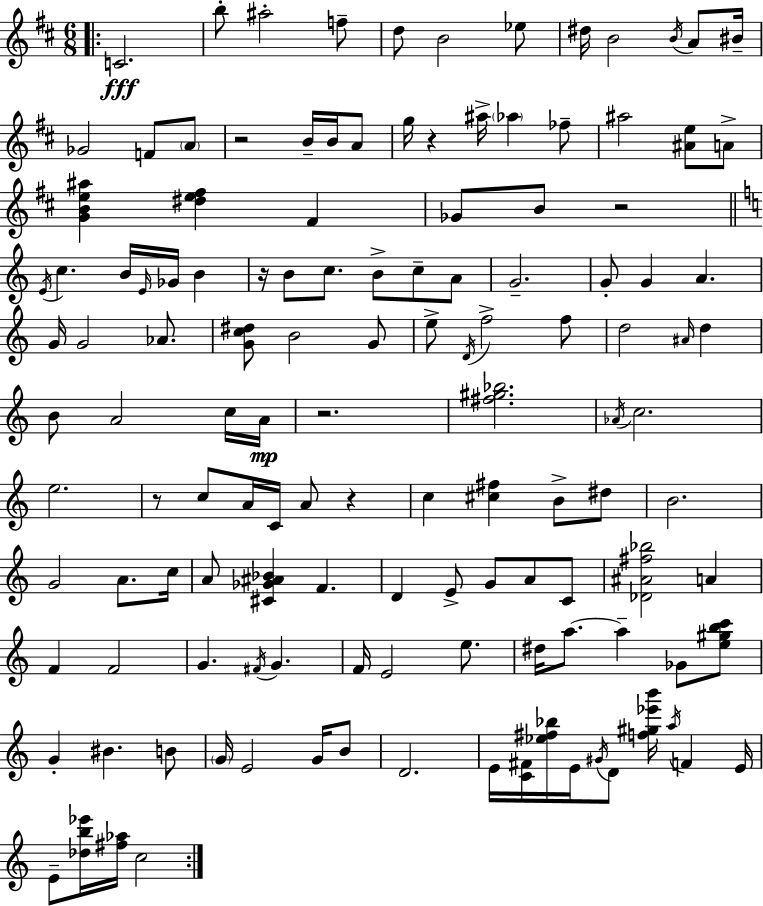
{
  \clef treble
  \numericTimeSignature
  \time 6/8
  \key d \major
  \repeat volta 2 { \bar ".|:" c'2.\fff | b''8-. ais''2-. f''8-- | d''8 b'2 ees''8 | dis''16 b'2 \acciaccatura { b'16 } a'8 bis'16-- | \break ges'2 f'8 \parenthesize a'8 | r2 b'16-- b'16 a'8 | g''16 r4 ais''16-> \parenthesize aes''4 fes''8-- | ais''2 <ais' e''>8 a'8-> | \break <g' b' e'' ais''>4 <dis'' e'' fis''>4 fis'4 | ges'8 b'8 r2 | \bar "||" \break \key c \major \acciaccatura { e'16 } c''4. b'16 \grace { e'16 } ges'16 b'4 | r16 b'8 c''8. b'8-> c''8-- a'8 | g'2.-- | g'8-. g'4 a'4. | \break g'16 g'2 aes'8. | <g' c'' dis''>8 b'2 g'8 | e''8-> \acciaccatura { d'16 } f''2-> f''8 | d''2 \grace { ais'16 } d''4 | \break b'8 a'2 c''16 a'16\mp | r2. | <fis'' gis'' bes''>2. | \acciaccatura { aes'16 } c''2. | \break e''2. | r8 c''8 a'16 c'16 a'8 r4 | c''4 <cis'' fis''>4 b'8-> dis''8 | b'2. | \break g'2 a'8. c''16 | a'8 <cis' ges' ais' bes'>4 f'4. | d'4 e'8-> g'8 a'8 c'8 | <des' ais' fis'' bes''>2 a'4 | \break f'4 f'2 | g'4. \acciaccatura { fis'16 } g'4. | f'16 e'2 e''8. | dis''16 a''8.~ a''4-- ges'8 <e'' gis'' b'' c'''>8 | \break g'4-. bis'4. b'8 | \parenthesize g'16 e'2 g'16 b'8 | d'2. | e'16 <c' fis'>16 <ees'' fis'' bes''>16 e'16 \acciaccatura { gis'16 } d'8 <f'' gis'' ees''' b'''>16 \acciaccatura { a''16 } f'4 e'16 | \break e'8-- <des'' b'' ees'''>16 <fis'' aes''>16 c''2 | }
}